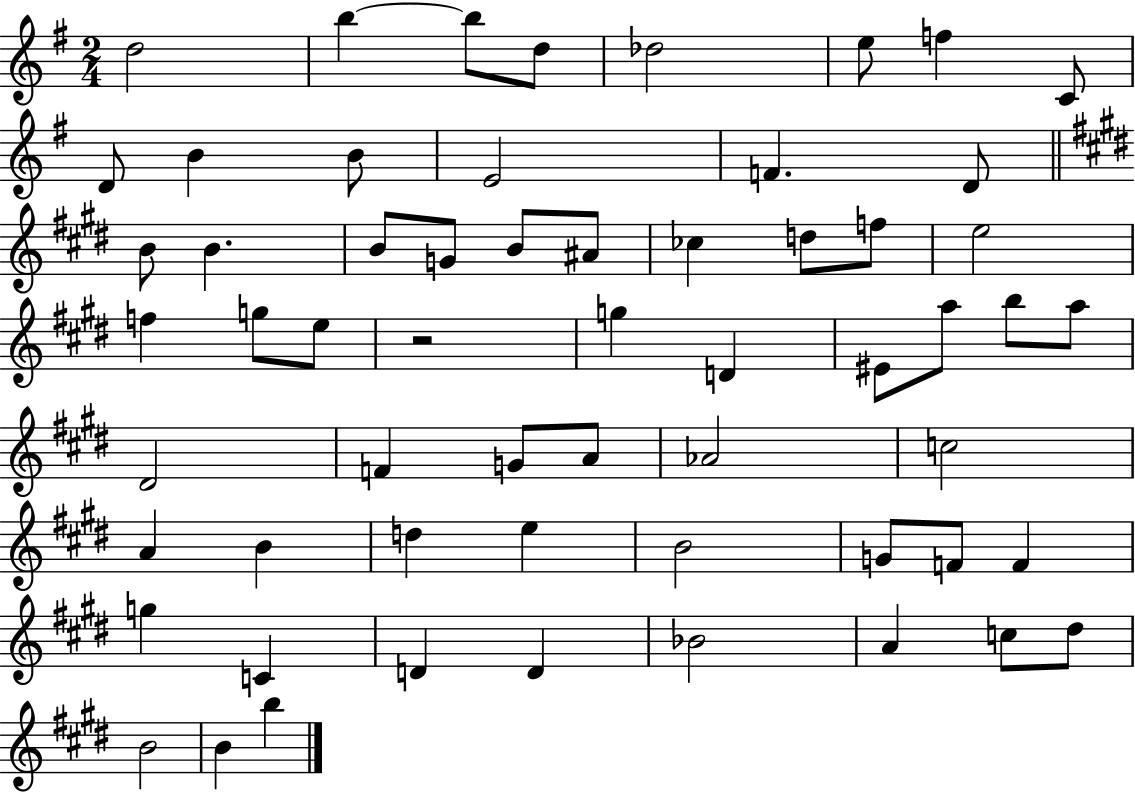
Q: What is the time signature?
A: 2/4